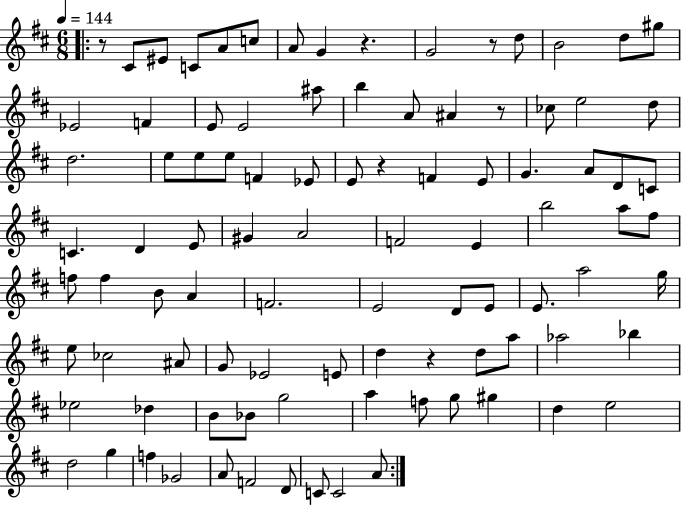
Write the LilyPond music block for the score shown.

{
  \clef treble
  \numericTimeSignature
  \time 6/8
  \key d \major
  \tempo 4 = 144
  \repeat volta 2 { \bar ".|:" r8 cis'8 eis'8 c'8 a'8 c''8 | a'8 g'4 r4. | g'2 r8 d''8 | b'2 d''8 gis''8 | \break ees'2 f'4 | e'8 e'2 ais''8 | b''4 a'8 ais'4 r8 | ces''8 e''2 d''8 | \break d''2. | e''8 e''8 e''8 f'4 ees'8 | e'8 r4 f'4 e'8 | g'4. a'8 d'8 c'8 | \break c'4. d'4 e'8 | gis'4 a'2 | f'2 e'4 | b''2 a''8 fis''8 | \break f''8 f''4 b'8 a'4 | f'2. | e'2 d'8 e'8 | e'8. a''2 g''16 | \break e''8 ces''2 ais'8 | g'8 ees'2 e'8 | d''4 r4 d''8 a''8 | aes''2 bes''4 | \break ees''2 des''4 | b'8 bes'8 g''2 | a''4 f''8 g''8 gis''4 | d''4 e''2 | \break d''2 g''4 | f''4 ges'2 | a'8 f'2 d'8 | c'8 c'2 a'8 | \break }
}